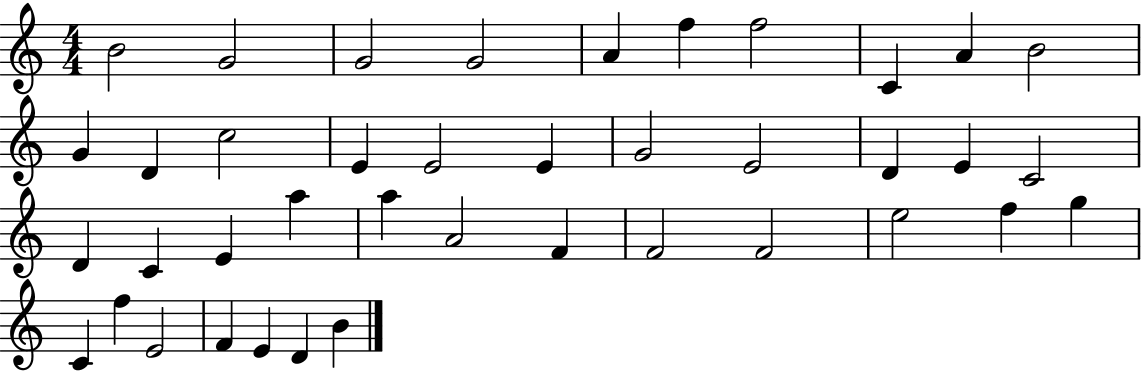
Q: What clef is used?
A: treble